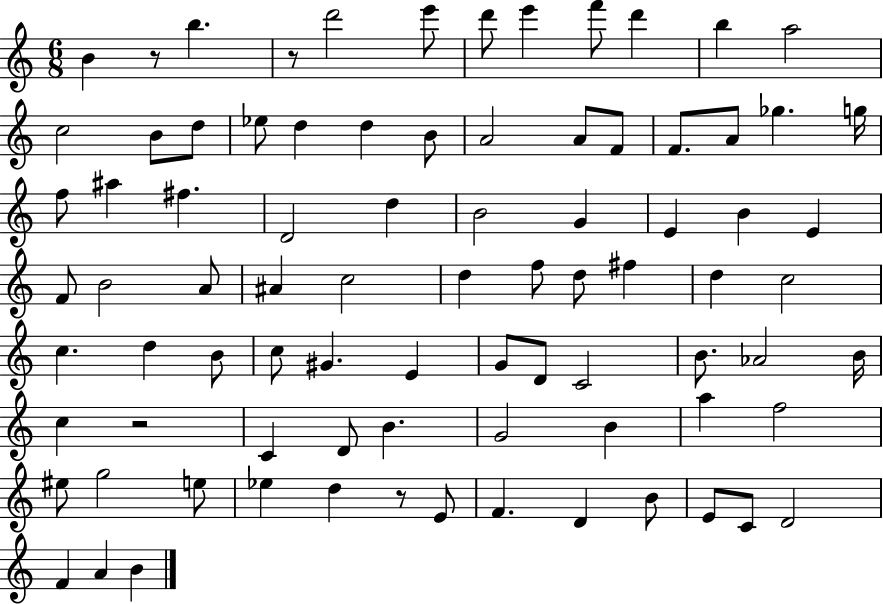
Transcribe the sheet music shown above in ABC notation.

X:1
T:
M:6/8
L:1/8
K:C
B2 z b3 | z d'4 e' | d' e'2 f' d'2 | b2 a4 |
c4 B d | _e d2 d2 B | A4 A F | F3/2 A _g3 =g/2 |
f ^a2 ^f3 | D4 d2 | B4 G2 | E2 B2 E2 |
F B4 A | ^A2 c4 | d2 f d ^f2 | d2 c4 |
c3 d2 B | c ^G3 E2 | G D C4 | B3/2 _A4 B/2 |
c2 z4 | C2 D B3 | G4 B2 | a2 f4 |
^e g4 =e | _e2 d2 z =E | F3 D2 B | E C D4 |
F2 A2 B2 |]